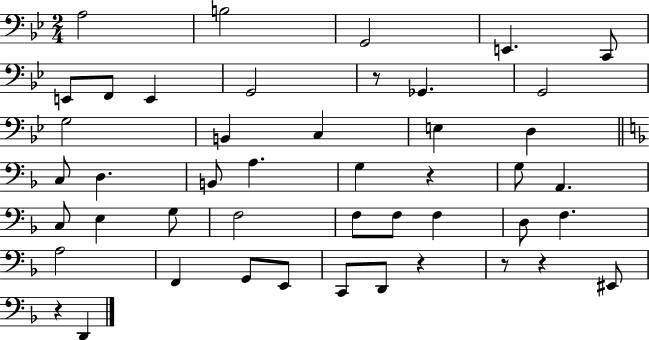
A3/h B3/h G2/h E2/q. C2/e E2/e F2/e E2/q G2/h R/e Gb2/q. G2/h G3/h B2/q C3/q E3/q D3/q C3/e D3/q. B2/e A3/q. G3/q R/q G3/e A2/q. C3/e E3/q G3/e F3/h F3/e F3/e F3/q D3/e F3/q. A3/h F2/q G2/e E2/e C2/e D2/e R/q R/e R/q E#2/e R/q D2/q